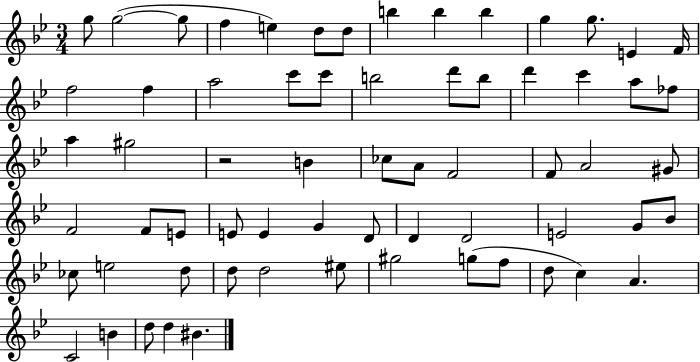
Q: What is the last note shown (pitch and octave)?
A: B#4